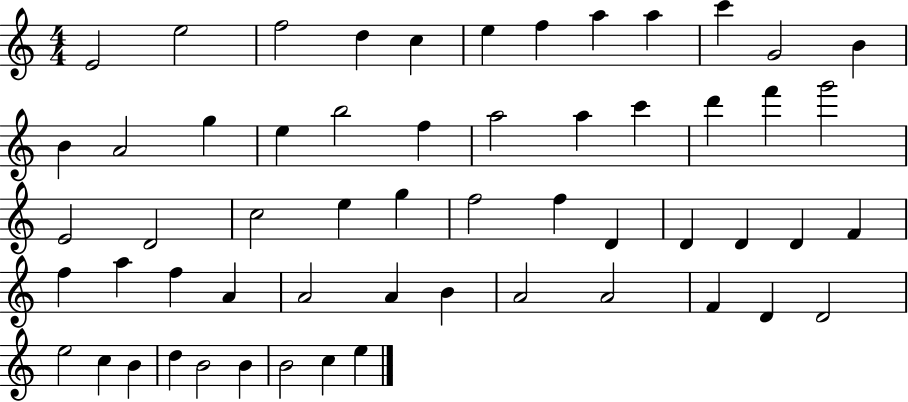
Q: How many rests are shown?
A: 0